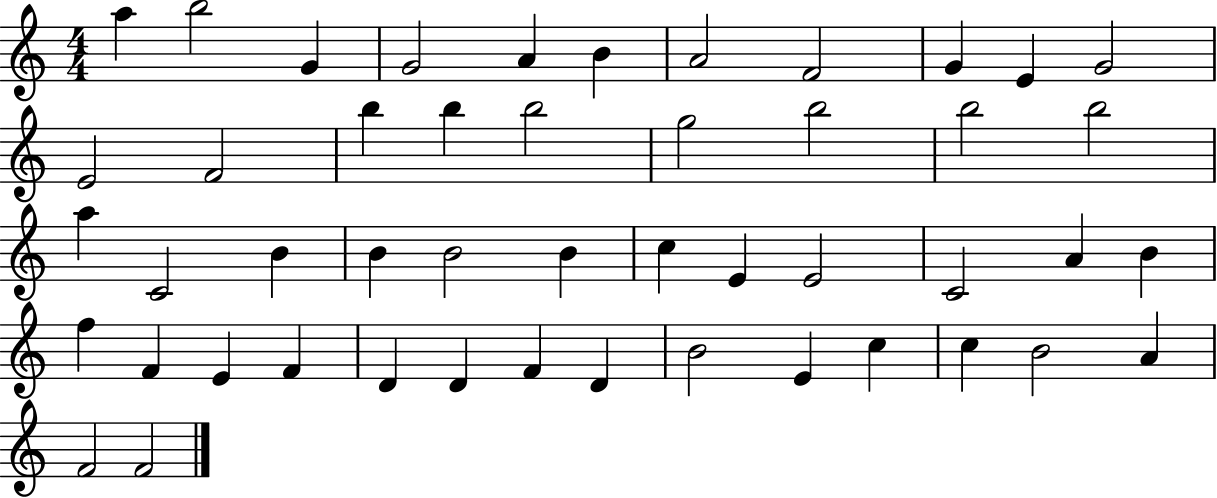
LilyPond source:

{
  \clef treble
  \numericTimeSignature
  \time 4/4
  \key c \major
  a''4 b''2 g'4 | g'2 a'4 b'4 | a'2 f'2 | g'4 e'4 g'2 | \break e'2 f'2 | b''4 b''4 b''2 | g''2 b''2 | b''2 b''2 | \break a''4 c'2 b'4 | b'4 b'2 b'4 | c''4 e'4 e'2 | c'2 a'4 b'4 | \break f''4 f'4 e'4 f'4 | d'4 d'4 f'4 d'4 | b'2 e'4 c''4 | c''4 b'2 a'4 | \break f'2 f'2 | \bar "|."
}